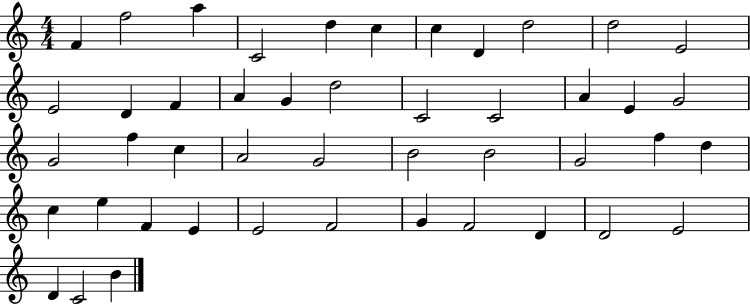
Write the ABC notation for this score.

X:1
T:
M:4/4
L:1/8
K:C
F2 f4 a2 | C4 d2 c2 | c2 D2 d4 | d4 E4 |
E4 D2 F2 | A2 G2 d4 | C4 C4 | A2 E2 G4 |
G4 f2 c2 | A4 G4 | B4 B4 | G4 f2 d2 |
c2 e2 F2 E2 | E4 F4 | G2 F4 D2 | D4 E4 |
D2 C4 B2 |]